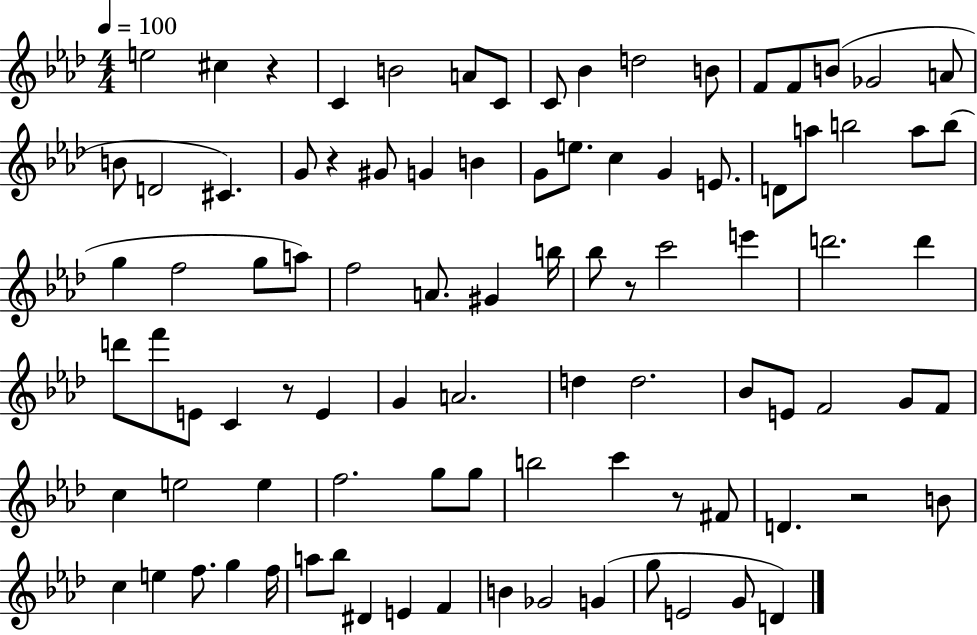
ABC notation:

X:1
T:
M:4/4
L:1/8
Q:1/4=100
K:Ab
=e4 ^c2 z2 | C2 =B4 =A C | C B2 =d4 =B | F F (=B _G4 =A |
=B =D4 ^C3) | G z2 ^G =G2 =B2 | G =e3/2 c2 G2 =E3/2 | =D =a =b4 =a (=b |
g2 f4 g =a) | f4 =A3/2 ^G2 =b/2 | b z c'4 =e'2 | =d'6 =d'2 |
=d' f' =E C2 z =E2 | G2 =A6 | =d2 =d6 | B =E F4 G F |
c2 =e4 =e2 | f6 g g | =b4 c'2 z ^F | =D3 z4 =B |
c2 =e2 f3/2 g2 f/2 | =a b ^D2 =E2 F2 | =B2 _G4 (=G2 | g =E4 G =D2) |]